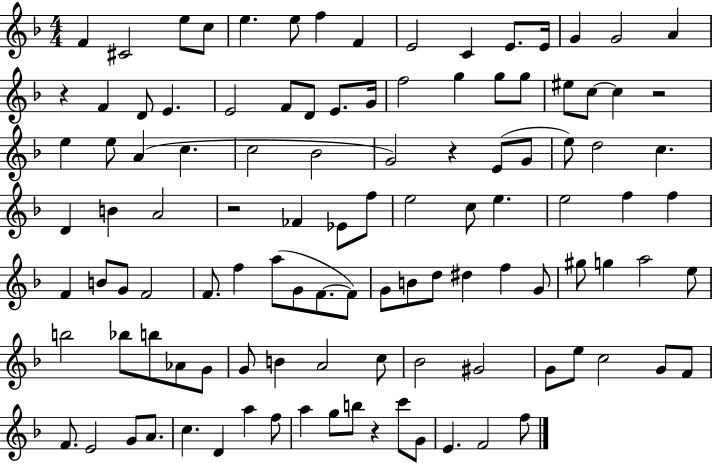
F4/q C#4/h E5/e C5/e E5/q. E5/e F5/q F4/q E4/h C4/q E4/e. E4/s G4/q G4/h A4/q R/q F4/q D4/e E4/q. E4/h F4/e D4/e E4/e. G4/s F5/h G5/q G5/e G5/e E#5/e C5/e C5/q R/h E5/q E5/e A4/q C5/q. C5/h Bb4/h G4/h R/q E4/e G4/e E5/e D5/h C5/q. D4/q B4/q A4/h R/h Fb4/q Eb4/e F5/e E5/h C5/e E5/q. E5/h F5/q F5/q F4/q B4/e G4/e F4/h F4/e. F5/q A5/e G4/e F4/e. F4/e G4/e B4/e D5/e D#5/q F5/q G4/e G#5/e G5/q A5/h E5/e B5/h Bb5/e B5/e Ab4/e G4/e G4/e B4/q A4/h C5/e Bb4/h G#4/h G4/e E5/e C5/h G4/e F4/e F4/e. E4/h G4/e A4/e. C5/q. D4/q A5/q F5/e A5/q G5/e B5/e R/q C6/e G4/e E4/q. F4/h F5/e